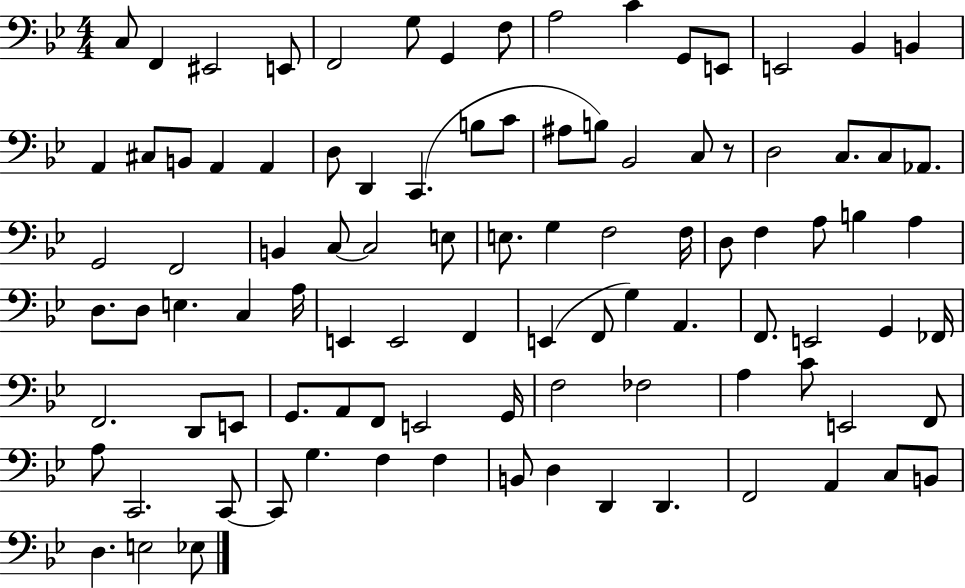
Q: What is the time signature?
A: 4/4